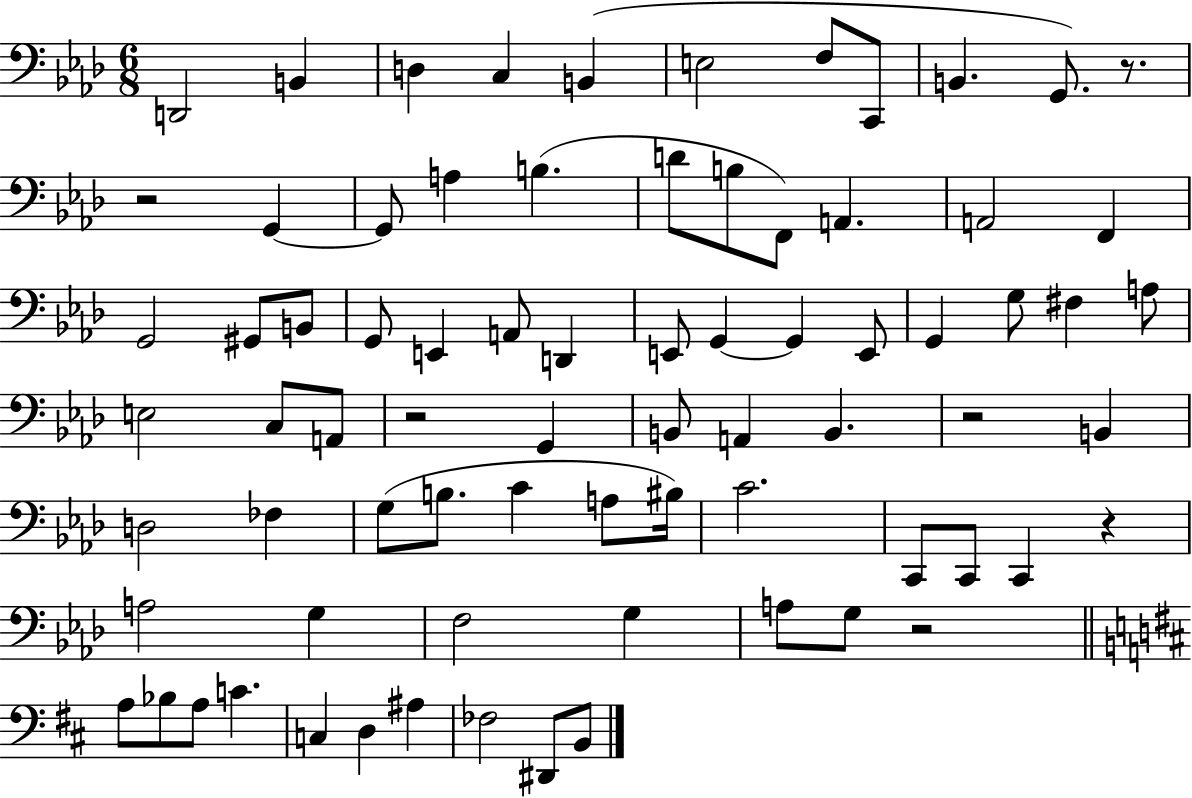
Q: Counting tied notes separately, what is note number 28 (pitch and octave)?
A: E2